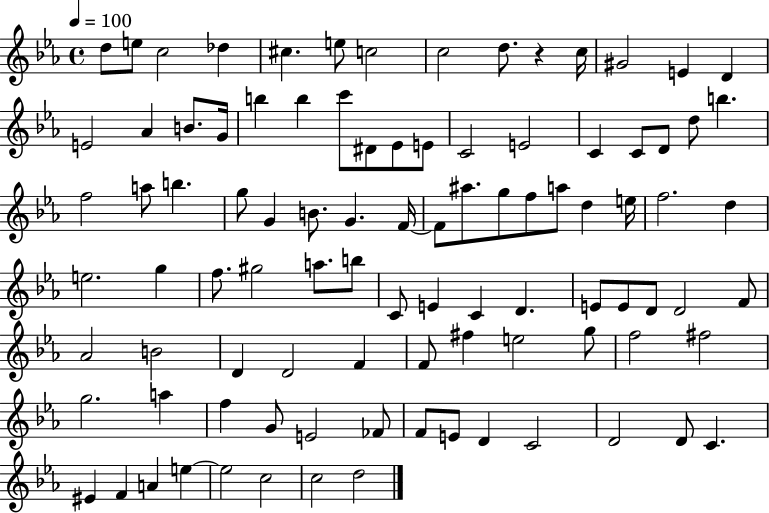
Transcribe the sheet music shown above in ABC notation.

X:1
T:
M:C
L:1/8
Q:1/4=100
K:Eb
d =e c4 _d2 | ^c3 =e =c4 | c4 d3/2 z2 c/2 | ^G4 =E2 D2 |
=E4 A2 =B3/2 G/2 | =b2 =b2 c' ^D E =E | C4 =E4 | C2 C D d =b3 |
f4 =a =b3 | g G2 =B3/2 G3 F/2- | F ^a3/2 g f =a d2 =e/2 | f6 d2 |
=e6 g2 | f3/2 ^g4 =a3/2 =b | C =E2 C2 D3 | =E =E D D4 F |
A4 =B4 | D2 D4 F2 | F ^f2 =e4 g | f4 ^f4 |
g6 =a2 | f2 G =E4 _F | F =E D2 C4 | D4 D C3 |
^E2 F2 =A2 =e2- | =e4 c4 | c4 d4 |]